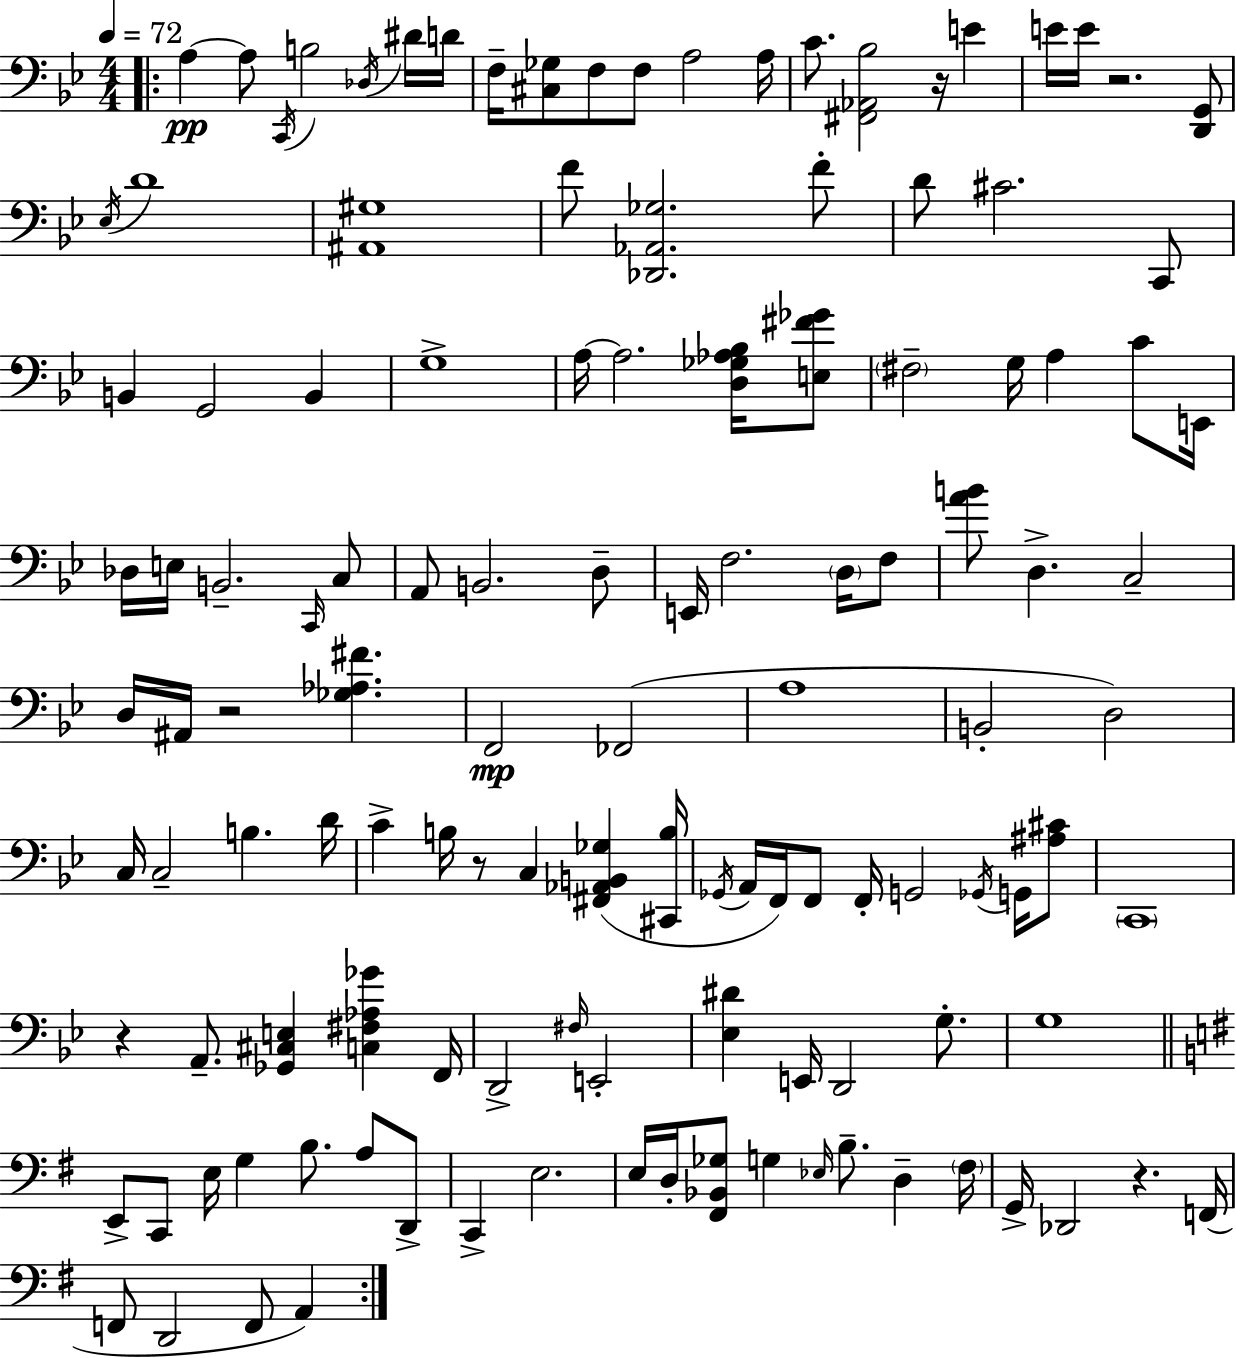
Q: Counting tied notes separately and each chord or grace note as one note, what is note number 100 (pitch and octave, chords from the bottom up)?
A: B3